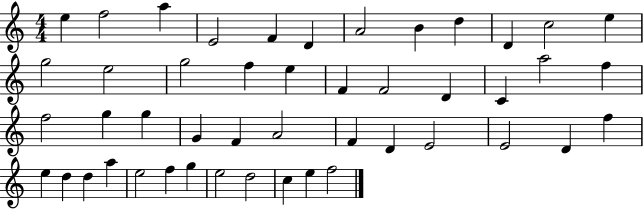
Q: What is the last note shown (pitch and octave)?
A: F5